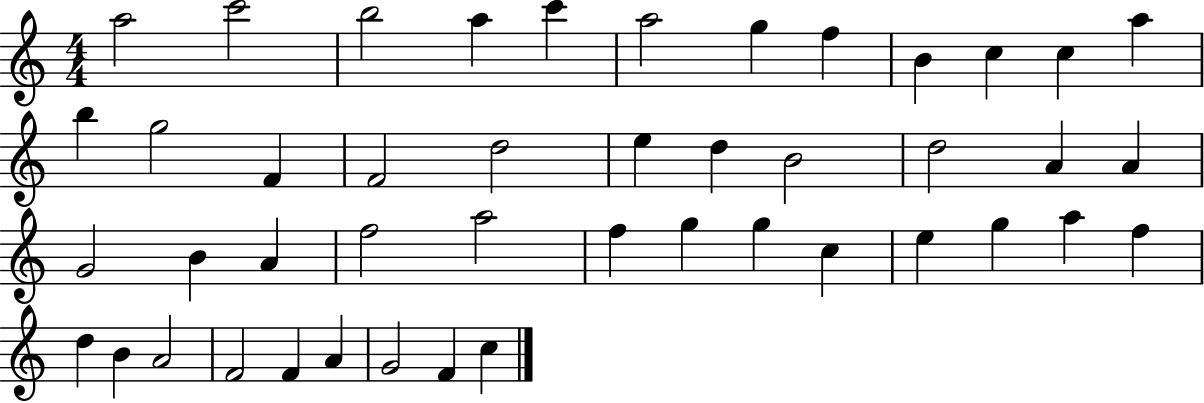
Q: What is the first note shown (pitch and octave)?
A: A5